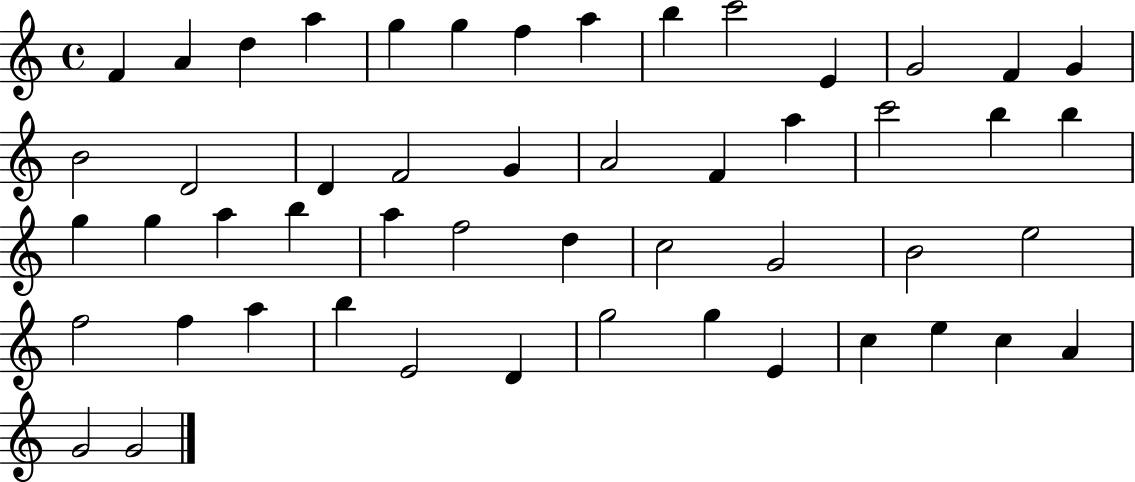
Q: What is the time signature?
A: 4/4